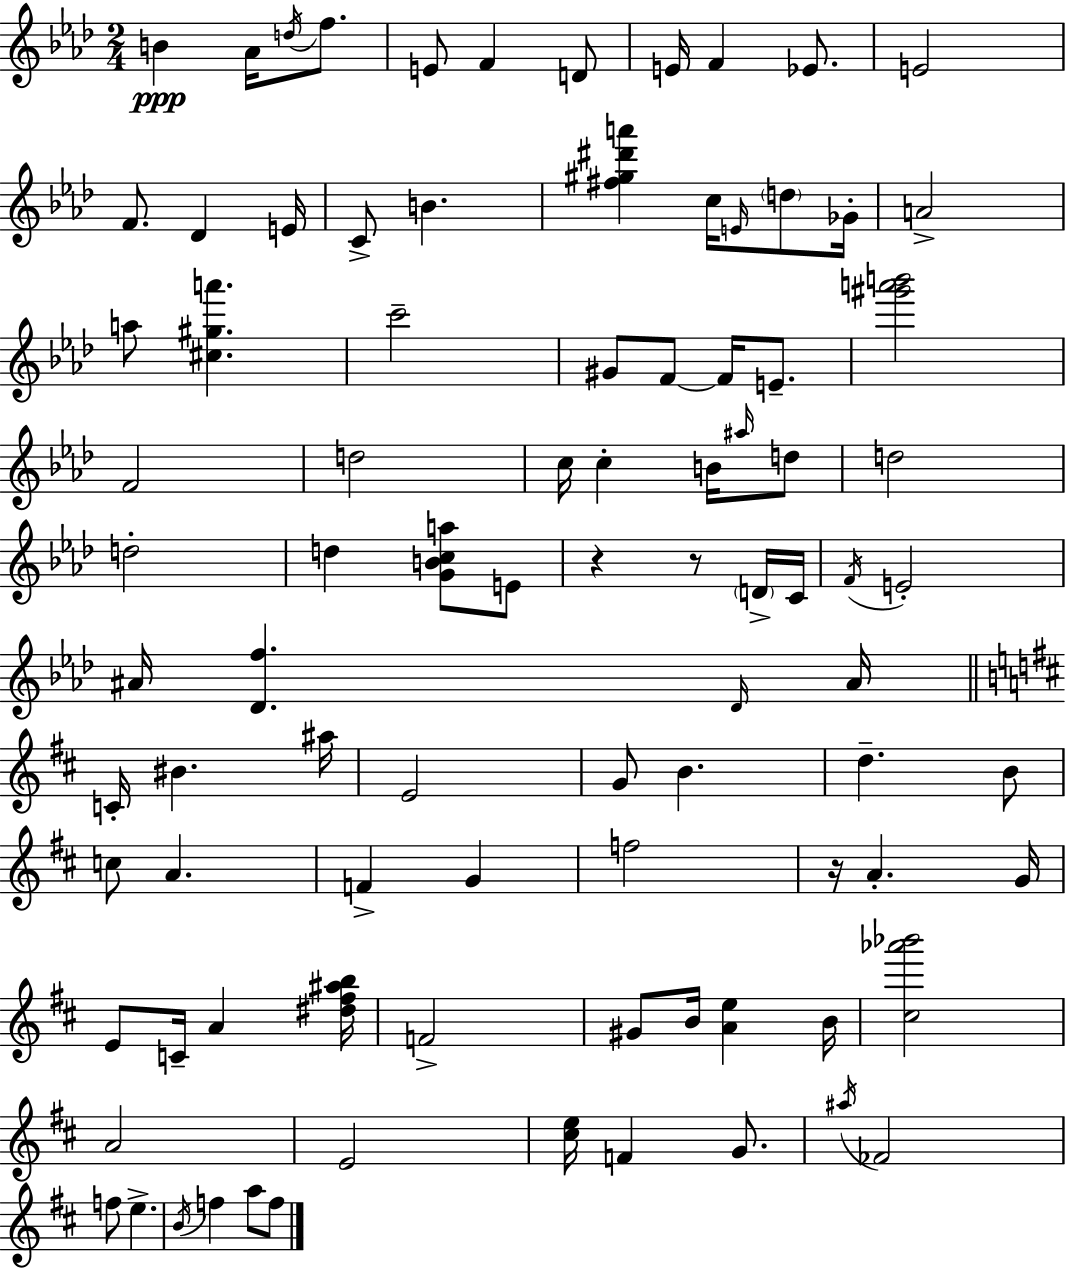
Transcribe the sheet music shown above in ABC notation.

X:1
T:
M:2/4
L:1/8
K:Fm
!ppp!=B2 A/2 {/=d/2} f3/2 | =E F2 =D | =E/2 F2 _E3/2 | =E4 |
F3/2 D2 =E/2 | !accent!C =B3 | [^f^g^d'=a']2 c/2 {=E/2} =d ._G/2 | !accent!=A4 |
=a [^c^g=a']3 | !tenuto!c'4 | ^G F- F/2 !tenuto!=E3/2 | [^g'=a'=b']4 |
F4 | =d4 | c/2 .c2 =B/2 {^a/2} =d | =d4 |
.=d4 | =d2 [G=Bc=a] =E | z2 z !accent!=D/2 C/2 | {/F/2} .=E4 |
^A/2 [Df]3 {D/2} ^A/2 ||
K:Bm
.=C/2 ^B3 ^a/2 | E4 | G B3 | !tenuto!d3 B |
=c A3 | !accent!=F2 G2 | =f4 | z/2 .A3 G/2 |
E !tenuto!=C/2 A2 [^df^ab]/2 | !accent!=F4 | ^G B/2 [Ae]2 B/2 | [c_a'_b']4 |
A4 | E4 | [ce]/2 =F2 G3/2 | {/^a/2} _F4 |
=f !accent!e3 | {/B/2} =f2 a =f |]